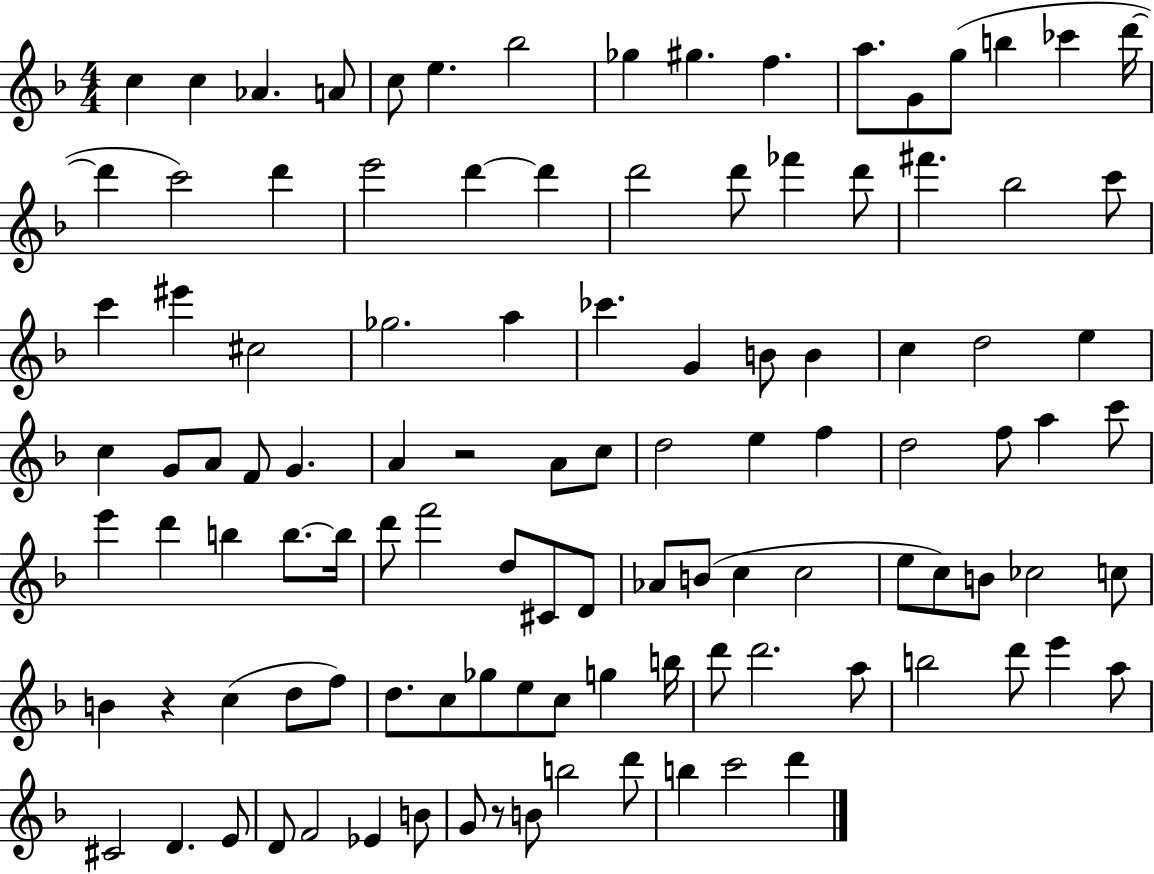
C5/q C5/q Ab4/q. A4/e C5/e E5/q. Bb5/h Gb5/q G#5/q. F5/q. A5/e. G4/e G5/e B5/q Cb6/q D6/s D6/q C6/h D6/q E6/h D6/q D6/q D6/h D6/e Fb6/q D6/e F#6/q. Bb5/h C6/e C6/q E#6/q C#5/h Gb5/h. A5/q Cb6/q. G4/q B4/e B4/q C5/q D5/h E5/q C5/q G4/e A4/e F4/e G4/q. A4/q R/h A4/e C5/e D5/h E5/q F5/q D5/h F5/e A5/q C6/e E6/q D6/q B5/q B5/e. B5/s D6/e F6/h D5/e C#4/e D4/e Ab4/e B4/e C5/q C5/h E5/e C5/e B4/e Cb5/h C5/e B4/q R/q C5/q D5/e F5/e D5/e. C5/e Gb5/e E5/e C5/e G5/q B5/s D6/e D6/h. A5/e B5/h D6/e E6/q A5/e C#4/h D4/q. E4/e D4/e F4/h Eb4/q B4/e G4/e R/e B4/e B5/h D6/e B5/q C6/h D6/q